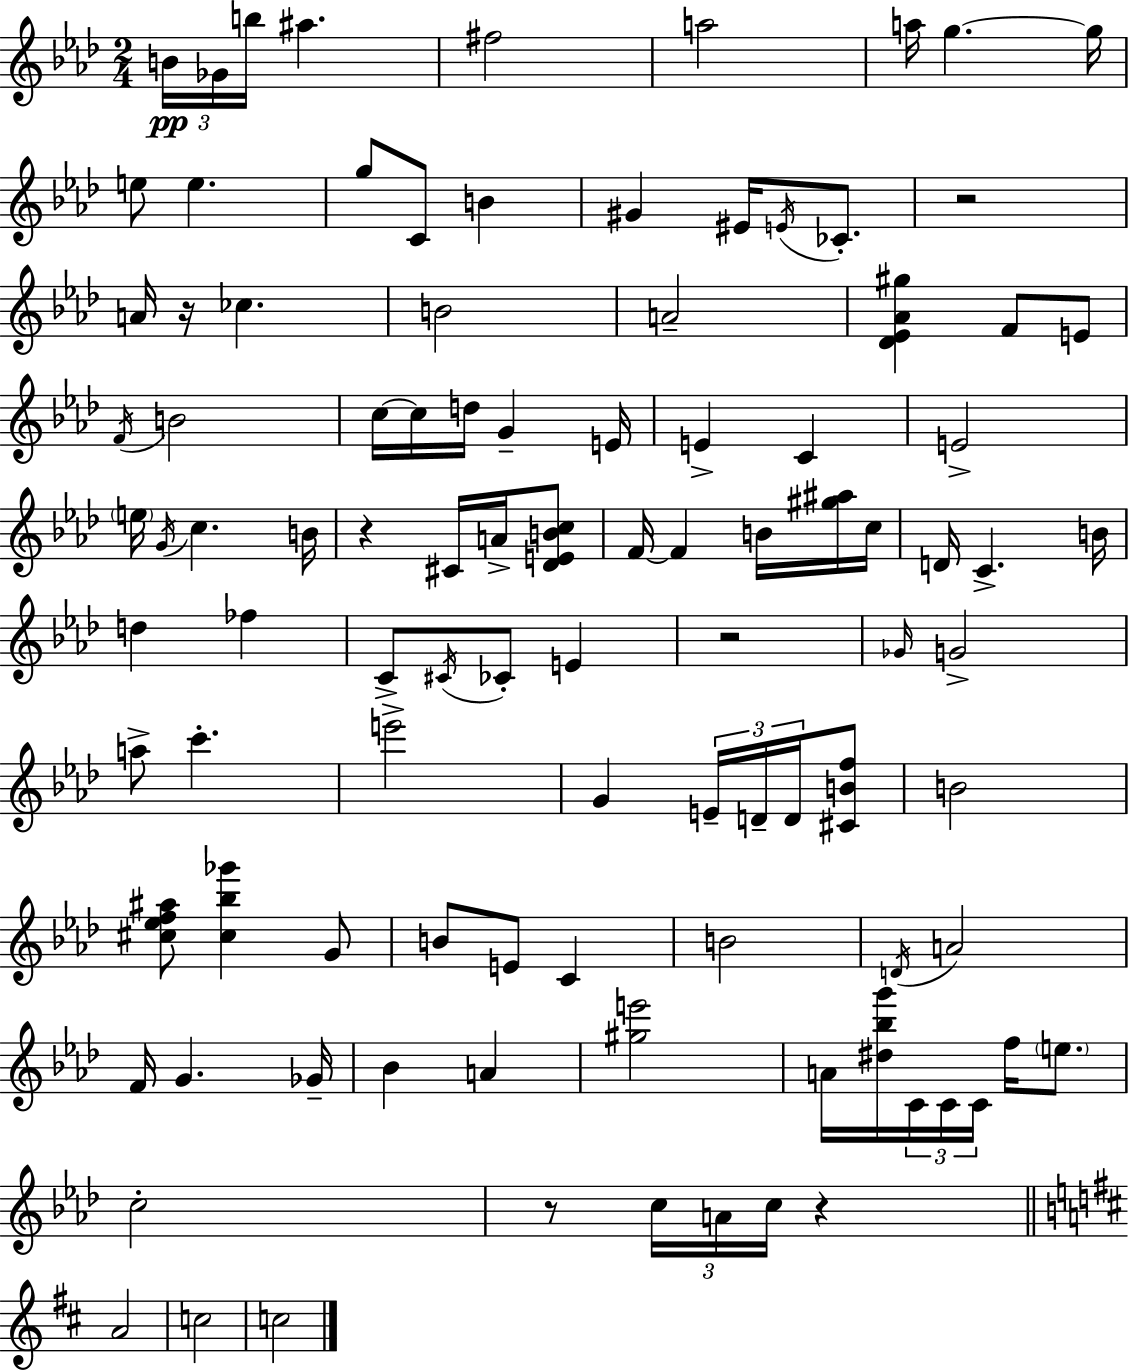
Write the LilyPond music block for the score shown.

{
  \clef treble
  \numericTimeSignature
  \time 2/4
  \key f \minor
  \tuplet 3/2 { b'16\pp ges'16 b''16 } ais''4. | fis''2 | a''2 | a''16 g''4.~ g''16 | \break e''8 e''4. | g''8 c'8 b'4 | gis'4 eis'16 \acciaccatura { e'16 } ces'8.-. | r2 | \break a'16 r16 ces''4. | b'2 | a'2-- | <des' ees' aes' gis''>4 f'8 e'8 | \break \acciaccatura { f'16 } b'2 | c''16~ c''16 d''16 g'4-- e'16 | e'4-> c'4 | e'2-> | \break \parenthesize e''16 \acciaccatura { g'16 } c''4. b'16 | r4 cis'16 a'16-> <des' e' b' c''>8 | f'16~ f'4 b'16 <gis'' ais''>16 c''16 | d'16 c'4.-> b'16 | \break d''4 fes''4 | c'8-> \acciaccatura { cis'16 } ces'8-. e'4 | r2 | \grace { ges'16 } g'2-> | \break a''8-> c'''4.-. | e'''2-> | g'4 \tuplet 3/2 { e'16-- d'16-- d'16 } <cis' b' f''>8 | b'2 | \break <cis'' ees'' f'' ais''>8 <cis'' bes'' ges'''>4 g'8 | b'8 e'8 c'4 | b'2 | \acciaccatura { d'16 } a'2 | \break f'16 g'4. ges'16-- | bes'4 a'4 | <gis'' e'''>2 | a'16 <dis'' bes'' g'''>16 \tuplet 3/2 { c'16 c'16 c'16 } f''16 \parenthesize e''8. | \break c''2-. | r8 \tuplet 3/2 { c''16 a'16 c''16 } r4 | \bar "||" \break \key d \major a'2 | c''2 | c''2 | \bar "|."
}